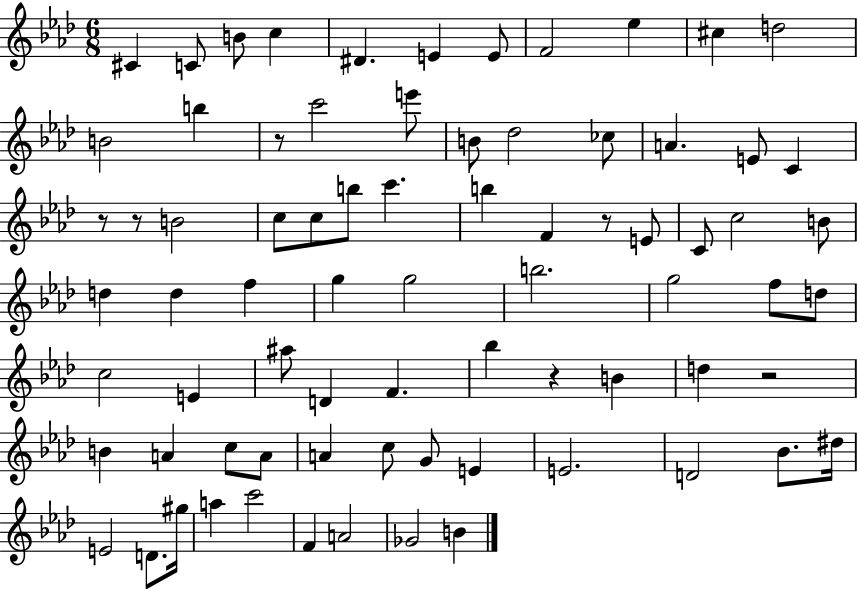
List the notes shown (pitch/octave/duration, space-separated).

C#4/q C4/e B4/e C5/q D#4/q. E4/q E4/e F4/h Eb5/q C#5/q D5/h B4/h B5/q R/e C6/h E6/e B4/e Db5/h Cb5/e A4/q. E4/e C4/q R/e R/e B4/h C5/e C5/e B5/e C6/q. B5/q F4/q R/e E4/e C4/e C5/h B4/e D5/q D5/q F5/q G5/q G5/h B5/h. G5/h F5/e D5/e C5/h E4/q A#5/e D4/q F4/q. Bb5/q R/q B4/q D5/q R/h B4/q A4/q C5/e A4/e A4/q C5/e G4/e E4/q E4/h. D4/h Bb4/e. D#5/s E4/h D4/e. G#5/s A5/q C6/h F4/q A4/h Gb4/h B4/q